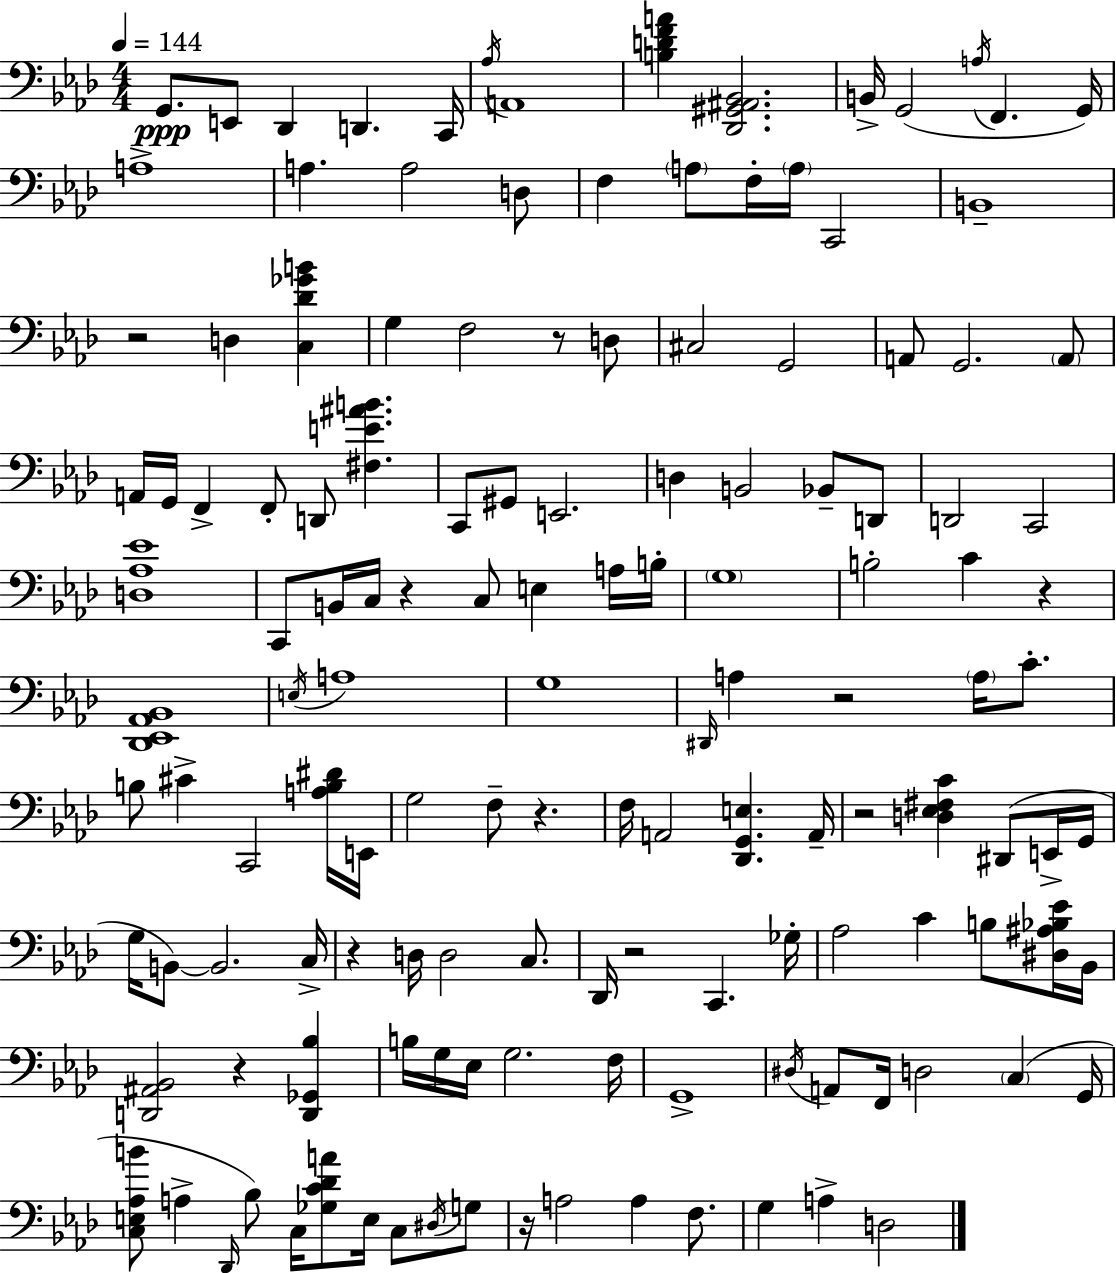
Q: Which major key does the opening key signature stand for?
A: Ab major